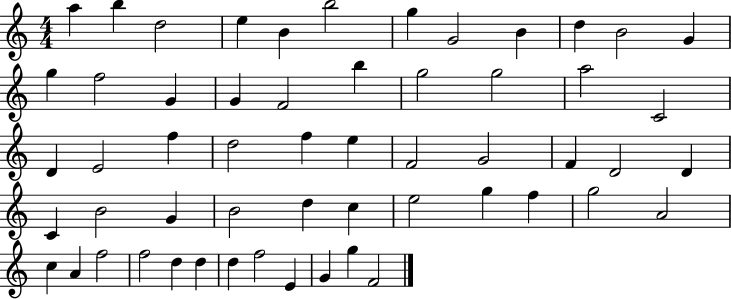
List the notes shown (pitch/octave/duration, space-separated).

A5/q B5/q D5/h E5/q B4/q B5/h G5/q G4/h B4/q D5/q B4/h G4/q G5/q F5/h G4/q G4/q F4/h B5/q G5/h G5/h A5/h C4/h D4/q E4/h F5/q D5/h F5/q E5/q F4/h G4/h F4/q D4/h D4/q C4/q B4/h G4/q B4/h D5/q C5/q E5/h G5/q F5/q G5/h A4/h C5/q A4/q F5/h F5/h D5/q D5/q D5/q F5/h E4/q G4/q G5/q F4/h